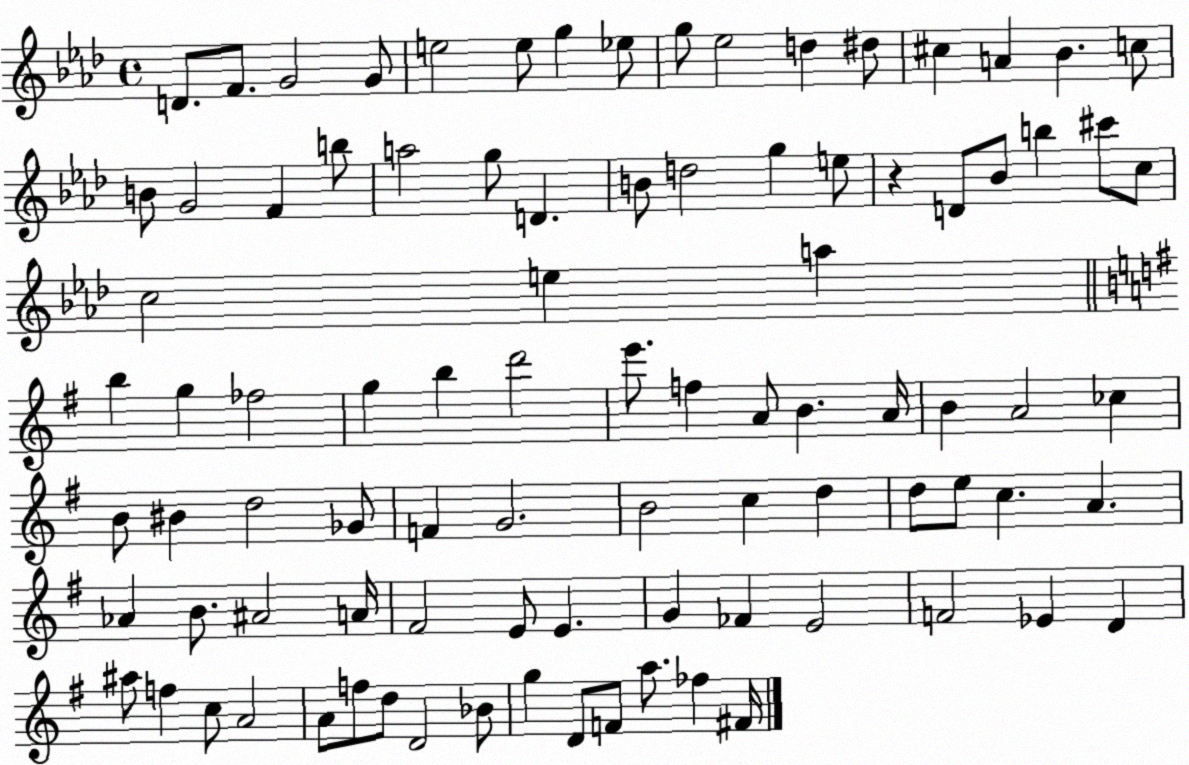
X:1
T:
M:C
L:1/8
K:Ab
=D3/2 F3/2 G4 G | =e4 =e g2 _e | g e4 =d2 ^d | ^c2 =A2 B3 =c |
=B G4 F2 =b | =a4 g =D3 | =B =d4 g2 =e | z2 =D B =b2 ^c' =c |
c4 =e2 =a2 ||
K:G
b2 g2 _f4 | g2 b2 d'4 | e'3/2 =f2 A B3 A/2 | B2 A4 _c2 |
B ^B2 d4 _G | =F2 G6 | B4 c2 d2 | d e c3 A3 |
_A2 B3/2 ^A4 =A/2 | F4 E E3 | G2 _F2 E4 | =F4 _E2 D2 |
^a =f2 c =A4 | A =f d D4 _B | g2 D =F a3/2 _f2 ^F/2 |]